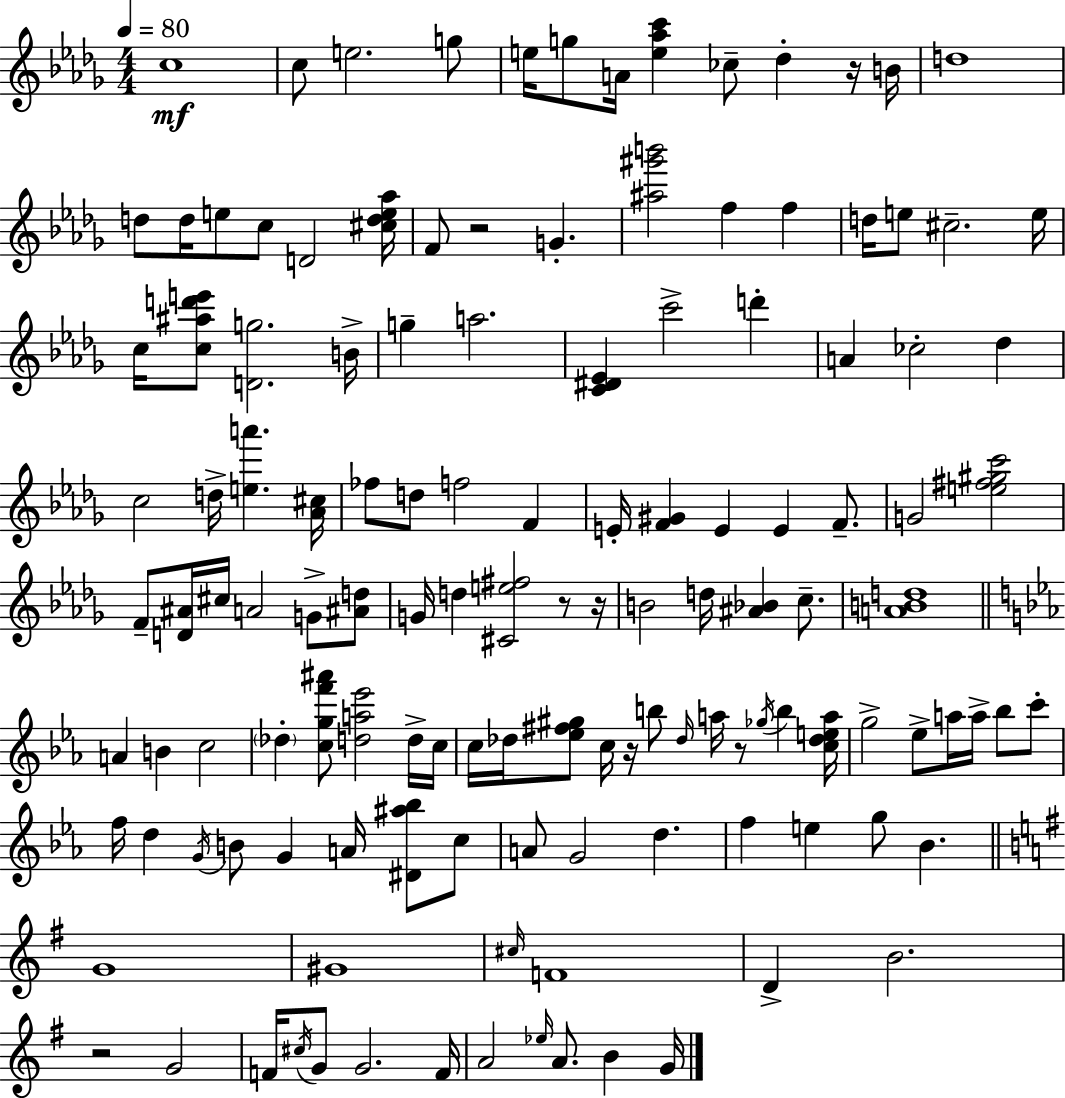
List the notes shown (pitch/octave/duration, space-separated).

C5/w C5/e E5/h. G5/e E5/s G5/e A4/s [E5,Ab5,C6]/q Cb5/e Db5/q R/s B4/s D5/w D5/e D5/s E5/e C5/e D4/h [C#5,D5,E5,Ab5]/s F4/e R/h G4/q. [A#5,G#6,B6]/h F5/q F5/q D5/s E5/e C#5/h. E5/s C5/s [C5,A#5,D6,E6]/e [D4,G5]/h. B4/s G5/q A5/h. [C4,D#4,Eb4]/q C6/h D6/q A4/q Cb5/h Db5/q C5/h D5/s [E5,A6]/q. [Ab4,C#5]/s Fb5/e D5/e F5/h F4/q E4/s [F4,G#4]/q E4/q E4/q F4/e. G4/h [E5,F#5,G#5,C6]/h F4/e [D4,A#4]/s C#5/s A4/h G4/e [A#4,D5]/e G4/s D5/q [C#4,E5,F#5]/h R/e R/s B4/h D5/s [A#4,Bb4]/q C5/e. [A4,B4,D5]/w A4/q B4/q C5/h Db5/q [C5,G5,F6,A#6]/e [D5,A5,Eb6]/h D5/s C5/s C5/s Db5/s [Eb5,F#5,G#5]/e C5/s R/s B5/e {Db5/s} A5/s R/e {Gb5/s} B5/q [C5,Db5,E5,A5]/s G5/h Eb5/e A5/s A5/s Bb5/e C6/e F5/s D5/q {G4/s} B4/e G4/q A4/s [D#4,A#5,Bb5]/e C5/e A4/e G4/h D5/q. F5/q E5/q G5/e Bb4/q. G4/w G#4/w {C#5/s} F4/w D4/q B4/h. R/h G4/h F4/s {C#5/s} G4/e G4/h. F4/s A4/h {Eb5/s} A4/e. B4/q G4/s